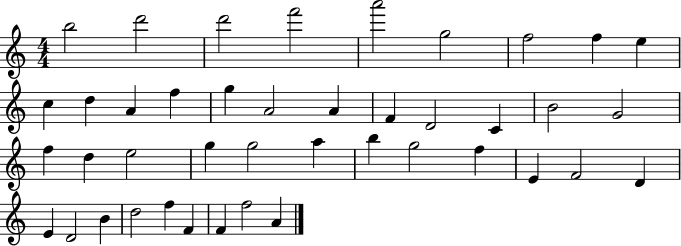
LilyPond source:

{
  \clef treble
  \numericTimeSignature
  \time 4/4
  \key c \major
  b''2 d'''2 | d'''2 f'''2 | a'''2 g''2 | f''2 f''4 e''4 | \break c''4 d''4 a'4 f''4 | g''4 a'2 a'4 | f'4 d'2 c'4 | b'2 g'2 | \break f''4 d''4 e''2 | g''4 g''2 a''4 | b''4 g''2 f''4 | e'4 f'2 d'4 | \break e'4 d'2 b'4 | d''2 f''4 f'4 | f'4 f''2 a'4 | \bar "|."
}